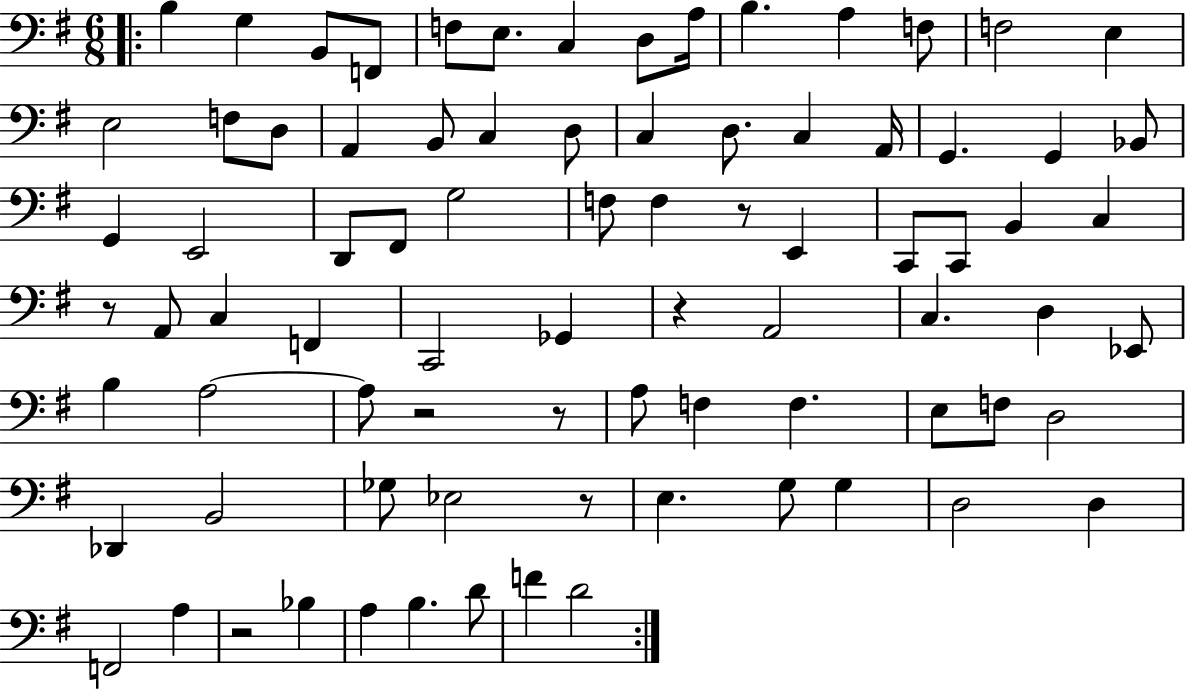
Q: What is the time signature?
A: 6/8